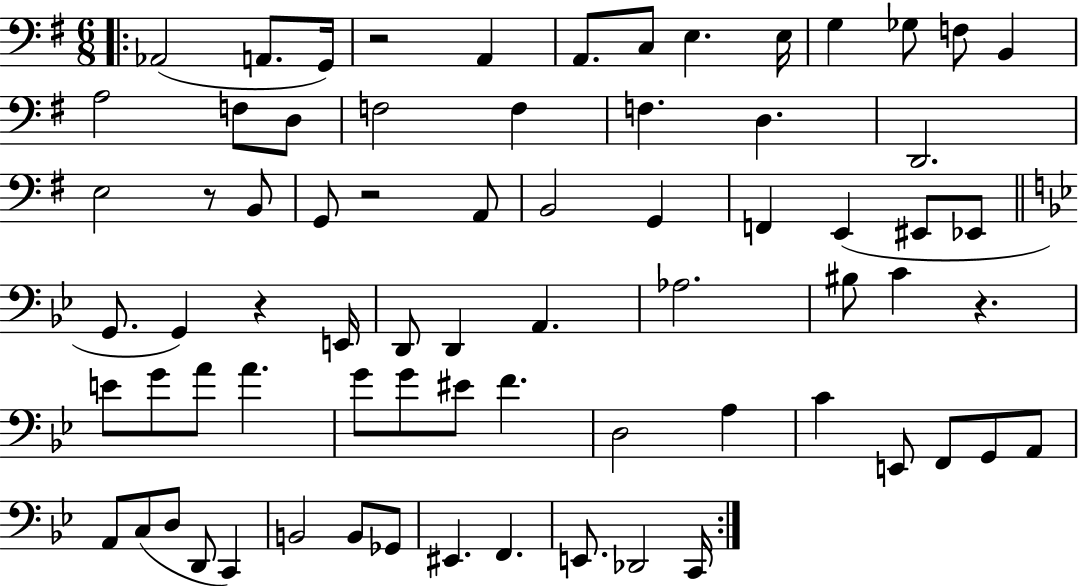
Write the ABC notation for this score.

X:1
T:
M:6/8
L:1/8
K:G clef=bass
|: (_A,,4 =A,,3/2 G,,/2) | z4 A,,2 | A,,3/2 C, E,3 E,/2 | G,2 _G, =F, B,,2 |
A,4 =F, D, | =F,4 =F,2 | =F,3 D,3 | D,,6 |
E,4 z B,, | G,, z4 A,, | B,,4 G,,2 | =F,,2 (E,,2 ^E,, _E,, ||
K:Bb clef=bass
G,,3/2 G,,2) z2 =E,,/2 | D,, D,,2 A,,3 | _A,6 | ^B, C2 z3 |
=E G A A3 | G G ^E F3 | D,4 A,2 | C2 =E,, F,, G,, A,, |
A,, (C, D, D,, C,,2) | =B,,4 =B,, _G,, | ^E,,3 F,,3 | =E,,3/2 _D,,4 C,,/2 :|